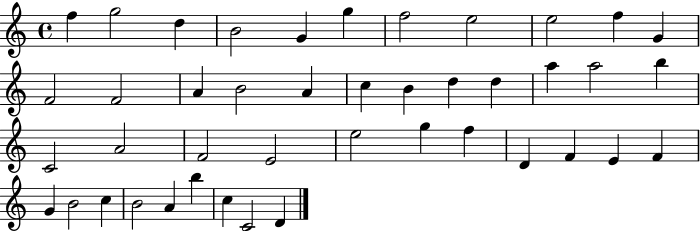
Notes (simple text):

F5/q G5/h D5/q B4/h G4/q G5/q F5/h E5/h E5/h F5/q G4/q F4/h F4/h A4/q B4/h A4/q C5/q B4/q D5/q D5/q A5/q A5/h B5/q C4/h A4/h F4/h E4/h E5/h G5/q F5/q D4/q F4/q E4/q F4/q G4/q B4/h C5/q B4/h A4/q B5/q C5/q C4/h D4/q